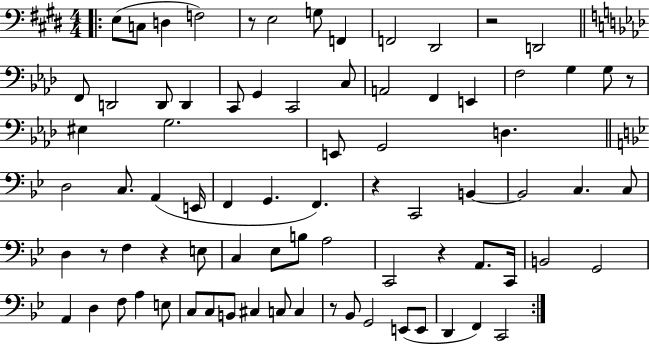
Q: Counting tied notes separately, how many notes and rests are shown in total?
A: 79